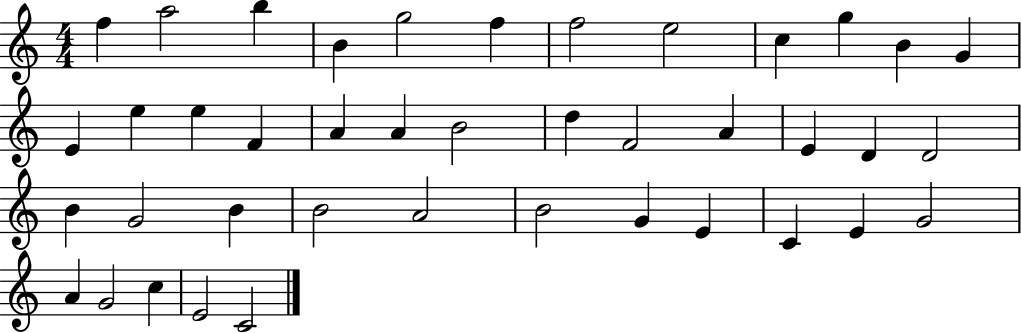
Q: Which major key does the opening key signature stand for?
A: C major